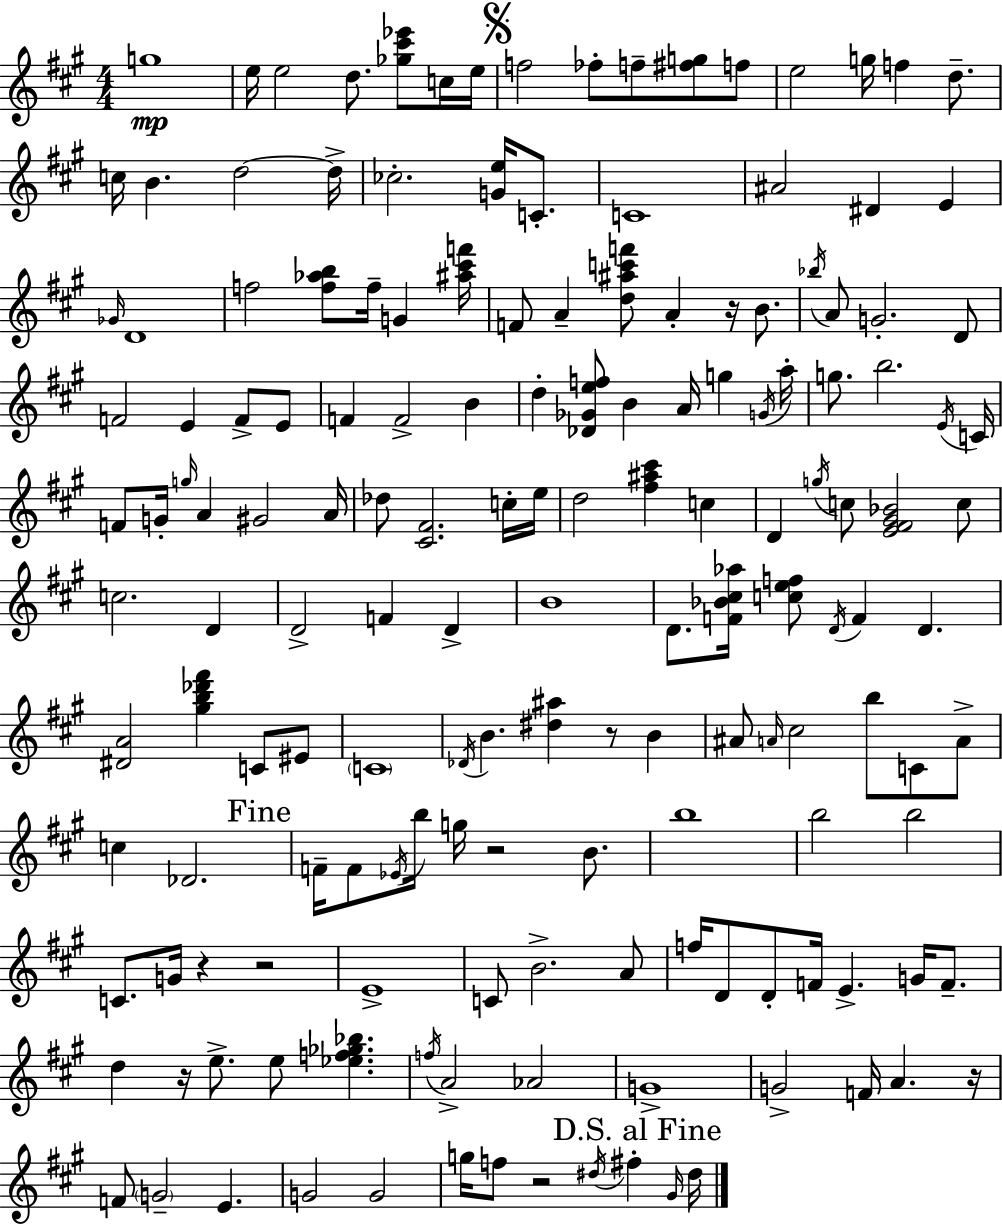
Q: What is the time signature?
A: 4/4